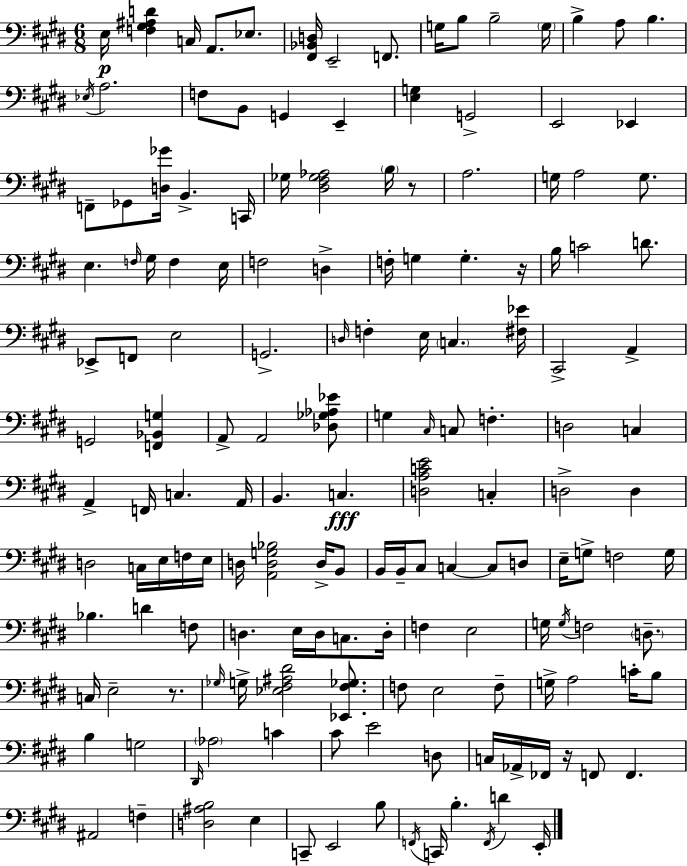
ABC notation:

X:1
T:
M:6/8
L:1/8
K:E clef=bass
!p!E,/2 [=F,G,^A,=D]2 =C,/2 =A,,3/2 _E,3/2 | [F,,_B,,=D,]/2 !tenuto!E,,4 =F,,3/2 | =G,/2 B, !tenuto!B,4 =G,/2 | !accent!B,2 A, B,3 |
{/_E,/2} A,6 | =F, B,, =G,,2 !tenuto!E,,2 | [E,=G,]2 !accent!=G,,4 | E,,4 _E,,2 |
!tenuto!=F,, _G,, [=D,_G]/2 !accent!B,,3 =C,,/2 | _G,/2 [D,F,_G,_A,]4 B,/2 z | A,6 | =G,/2 A,4 =G,3/2 |
E,3 {=F,/2} G,/2 =F,2 E,/2 | =F,4 !accent!=D,2 | .=F,/2 =G,2 .=G,3 z/2 | B,/2 =C4 =D3/2 |
!accent!_E,, =F,, =E,4 | !accent!=G,,6 | {=D,/2} .=F,2 E,/2 =C,3 [^F,_E]/2 | !accent!C,,4 !accent!A,,2 |
=G,,4 [=F,,_B,,=G,]2 | !accent!A,, A,,4 [_D,_G,_A,_E] | =G,2 {C,/2} =C, .=F,3 | =D,4 =C,2 |
!accent!A,,2 =F,,/2 =C,3 A,,/2 | B,,3 !fff!=C,3 | [=D,A,=CE]4 .=C,2 | !accent!=D,4 =D,2 |
=D,4 =C,/2 E,/2 =F,/2 E,/2 | =D,/2 [A,,=D,=G,_B,]4 !accent!=D,/2 =B,, | B,,/2 !tenuto!B,,/2 C, =C,2- =C, =D, | !tenuto!E,/2 !accent!=G, =F,4 =G,/2 |
_B,3 =D2 =F, | =D,3 E,/2 =D,/2 =C,3/2 .=D,/2 | =F,2 E,4 | =G,/2 {/=G,/2} =F,4 !tenuto!=D,3/2 |
=C,/2 !tenuto!E,4 z3/2 | {_G,/2} !accent!=G,/2 [_E,F,^A,D]4 [_E,,F,_G,]3/2 | =F, E,4 !tenuto!=F, | !accent!=G,/2 A,4 .=C/2 B, |
B,2 =G,4 | {D,,/2} _A,4 =C2 | C E4 =D, | =C,/2 !accent!_A,,/2 _F,,/2 z/2 =F,, =F,,3 |
^A,,4 !tenuto!=F,2 | [=D,^A,B,]4 E,2 | !tenuto!=C,, E,,4 B, | {/=F,,/2} =C,,/2 .B,3 {/=F,,/2} =D2 .E,,/2 |]